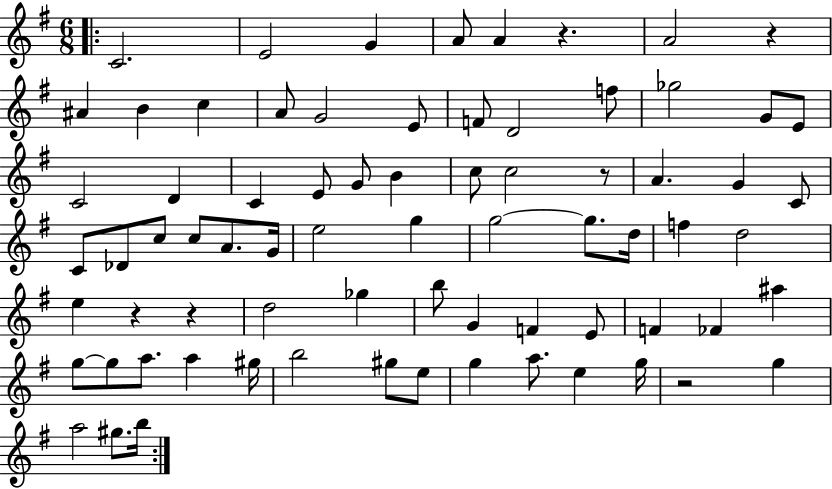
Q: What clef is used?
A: treble